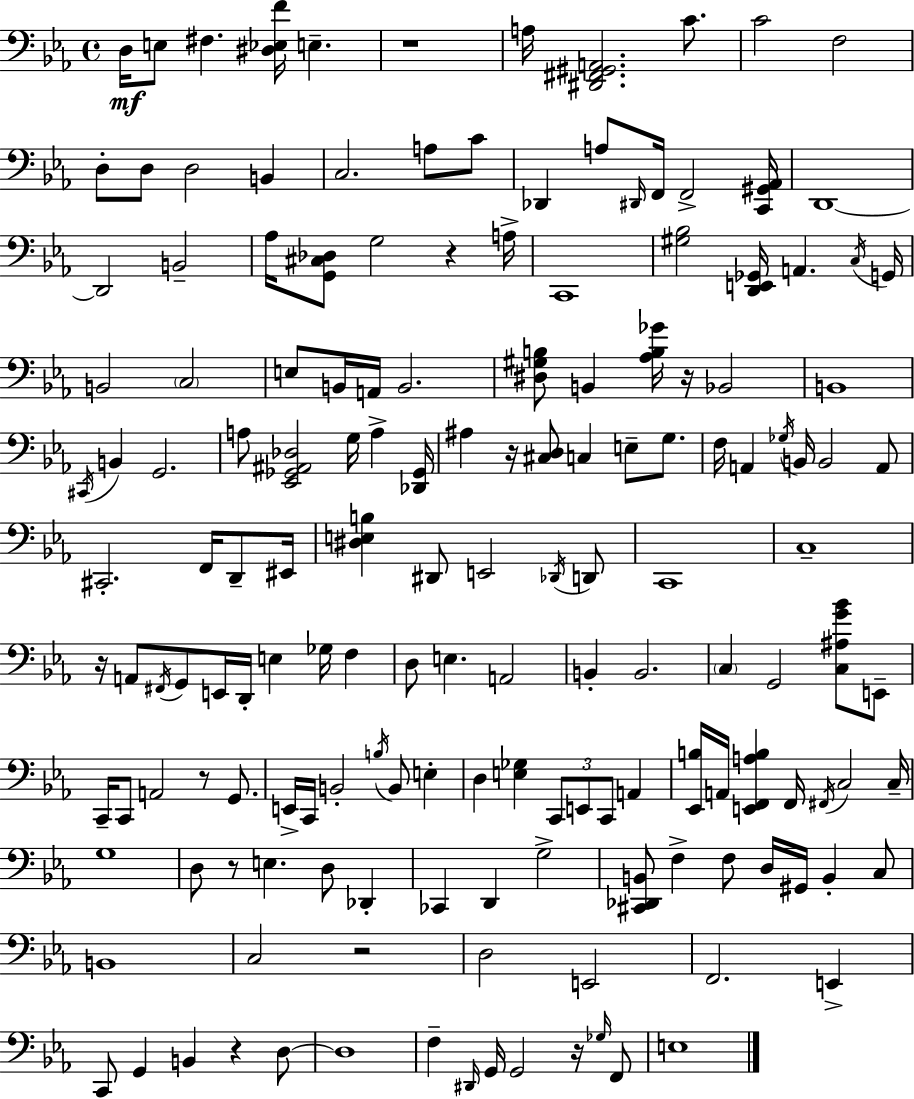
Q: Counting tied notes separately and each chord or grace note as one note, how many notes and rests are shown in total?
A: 160